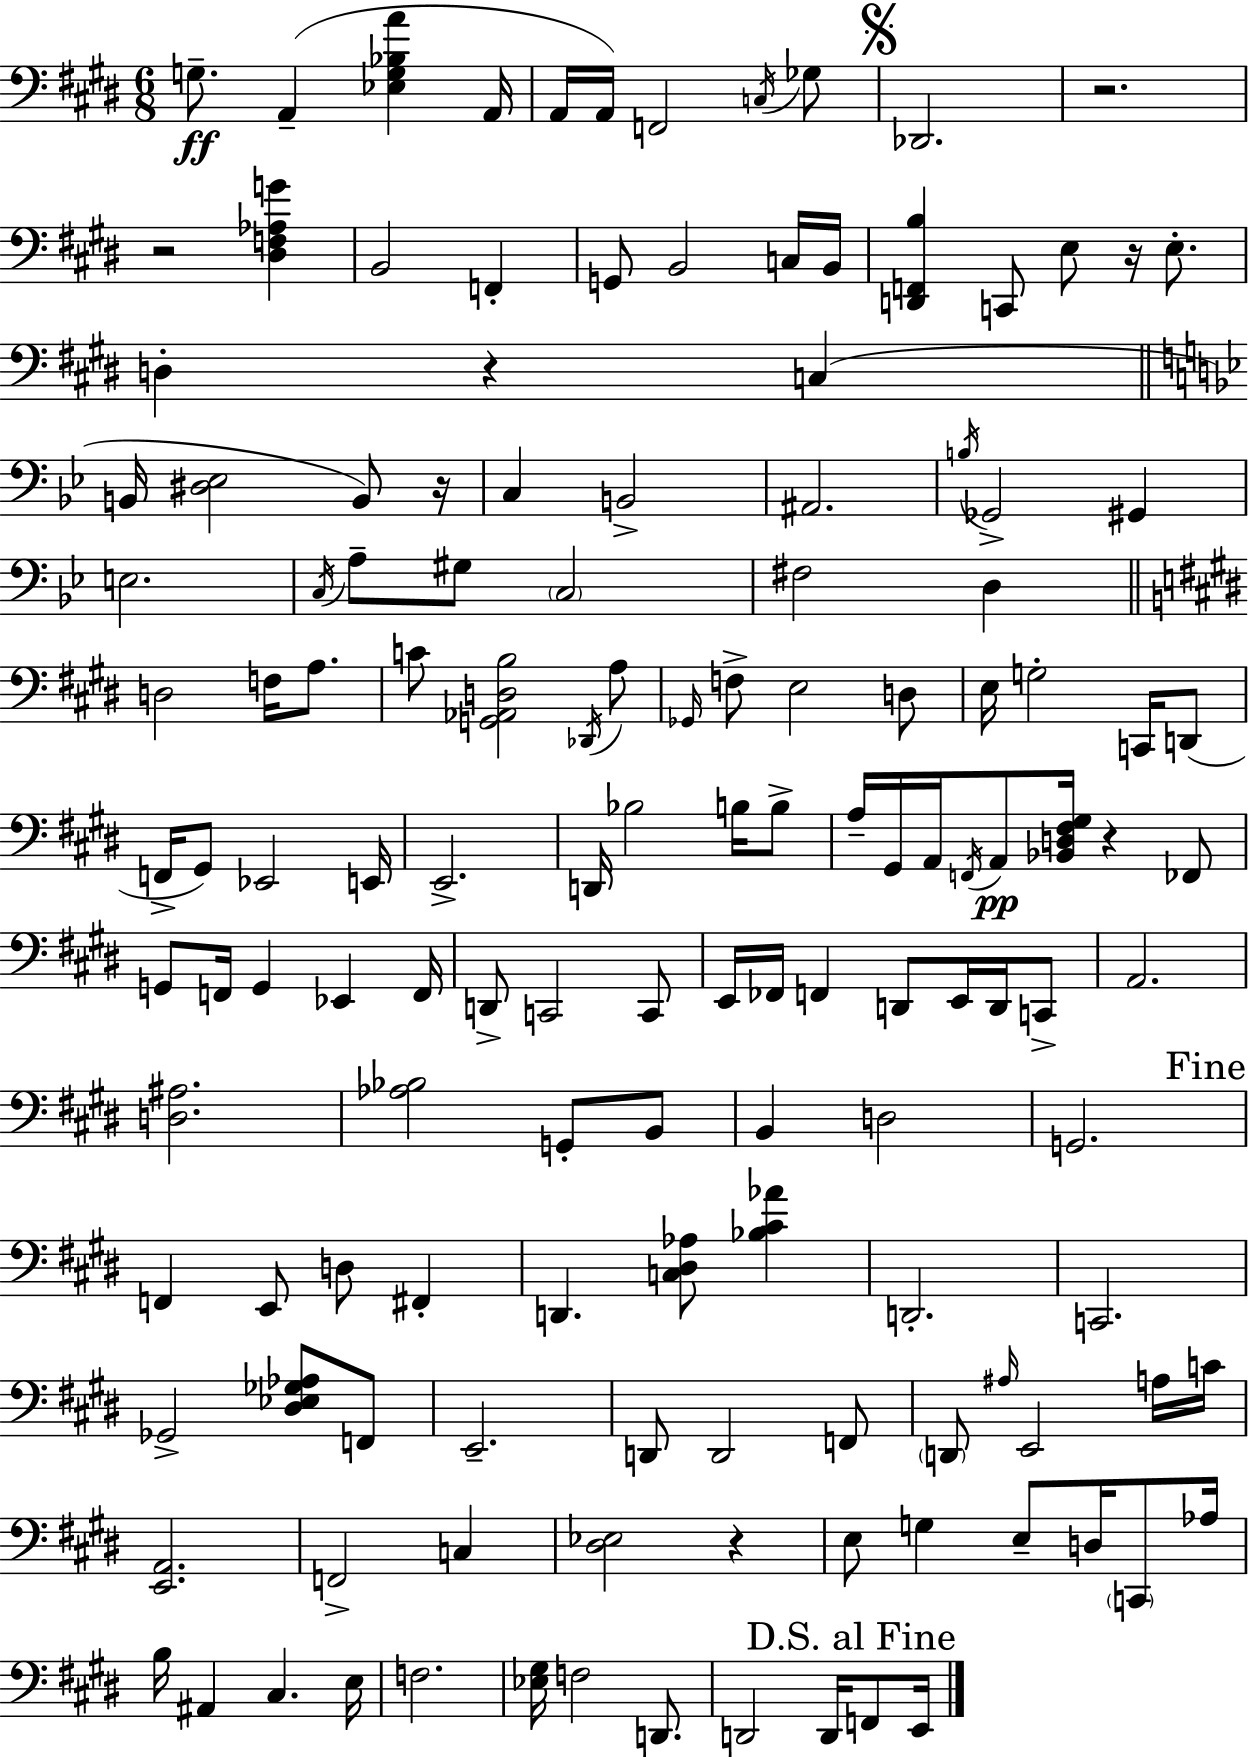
{
  \clef bass
  \numericTimeSignature
  \time 6/8
  \key e \major
  g8.--\ff a,4--( <ees g bes a'>4 a,16 | a,16 a,16) f,2 \acciaccatura { c16 } ges8 | \mark \markup { \musicglyph "scripts.segno" } des,2. | r2. | \break r2 <dis f aes g'>4 | b,2 f,4-. | g,8 b,2 c16 b,16 | <d, f, b>4 c,8 e8 r16 e8.-. | \break d4-. r4 c4( | \bar "||" \break \key bes \major b,16 <dis ees>2 b,8) r16 | c4 b,2-> | ais,2. | \acciaccatura { b16 } ges,2-> gis,4 | \break e2. | \acciaccatura { c16 } a8-- gis8 \parenthesize c2 | fis2 d4 | \bar "||" \break \key e \major d2 f16 a8. | c'8 <g, aes, d b>2 \acciaccatura { des,16 } a8 | \grace { ges,16 } f8-> e2 d8 | e16 g2-. c,16 d,8( | \break f,16-> gis,8) ees,2 e,16 | e,2.-> | d,16 bes2 b16 b8-> | a16-- gis,16 a,16 \acciaccatura { f,16 }\pp a,8 <bes, d fis gis>16 r4 fes,8 | \break g,8 f,16 g,4 ees,4 f,16 | d,8-> c,2 c,8 | e,16 fes,16 f,4 d,8 e,16 d,16 c,8-> | a,2. | \break <d ais>2. | <aes bes>2 g,8-. b,8 | b,4 d2 | g,2. | \break \once \override Score.RehearsalMark.break-visibility = #begin-of-line-invisible \once \override Score.RehearsalMark.self-alignment-X = #RIGHT \mark "Fine" f,4 e,8 d8 fis,4-. | d,4. <c dis aes>8 <bes cis' aes'>4 | d,2.-. | c,2. | \break ges,2-> <dis ees ges aes>8 f,8 | e,2.-- | d,8 d,2 f,8 | \parenthesize d,8 \grace { ais16 } e,2 a16 c'16 | \break <e, a,>2. | f,2-> c4 | <dis ees>2 r4 | e8 g4 e8-- d16 \parenthesize c,8 aes16 | \break b16 ais,4 cis4. e16 | f2. | <ees gis>16 f2 d,8. | d,2 d,16 f,8 e,16 | \break \once \override Score.RehearsalMark.break-visibility = #begin-of-line-invisible \once \override Score.RehearsalMark.self-alignment-X = #RIGHT \mark "D.S. al Fine" \bar "|."
}